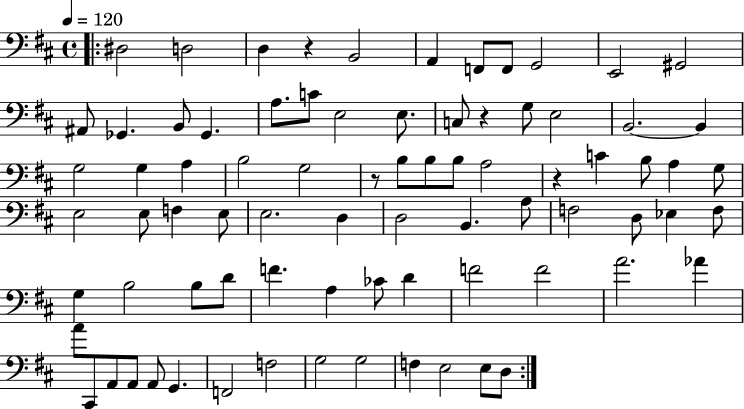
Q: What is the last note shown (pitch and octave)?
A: D3